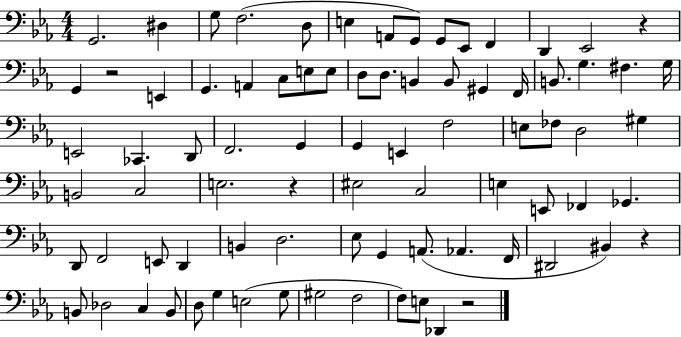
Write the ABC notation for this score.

X:1
T:
M:4/4
L:1/8
K:Eb clef=bass
G,,6 ^D,2 | G, (F,6 D, | =E,2 =A,, G,,) G,, _E,, F,,2 | D,,2 E,,4 z2 |
G,,2 z4 =E,,2 | G,,3 =A,,2 C, =E, =E, | D, D,3/2 =B,,2 =B,, ^G,,2 F,,/2 | =B,,3/2 G,3 ^F,3 G,/2 |
=E,,4 _C,,3 D,, | F,,6 G,,2 | G,,2 =E,,2 F,4 | =E, _F, D,4 ^G,2 |
=B,,4 C,4 | =E,6 z2 | ^E,4 C,4 | =E,2 =E,, _F,,2 _G,,3 |
D,, F,,4 =E,, D,,2 | =B,,2 D,6 | E, G,,2 (=A,,3/2 _A,,3 F,,/2 | ^D,,4 ^B,,2) z2 |
=B,, _D,4 C,2 =B,, | D, G,2 (=E,4 G, | ^G,4 F,4 | F,) =E, _D,,2 z4 |]